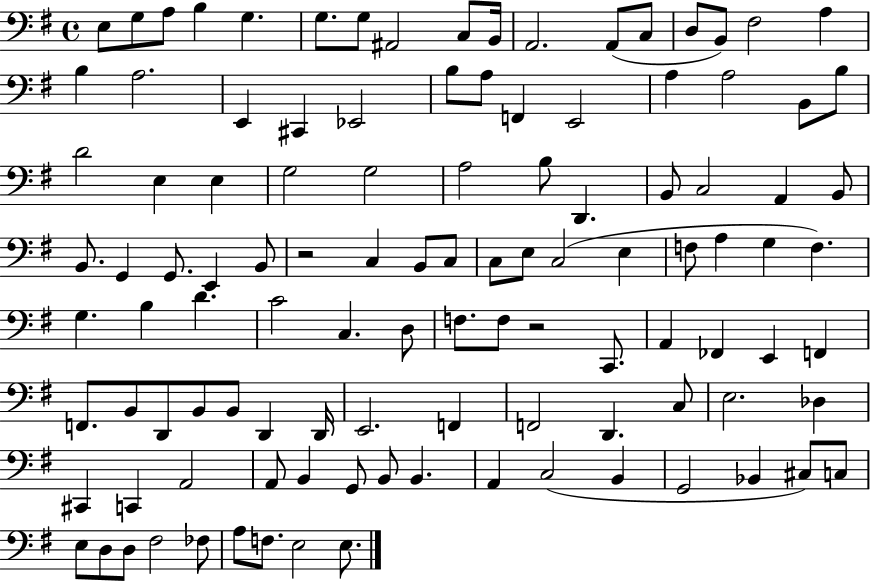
{
  \clef bass
  \time 4/4
  \defaultTimeSignature
  \key g \major
  e8 g8 a8 b4 g4. | g8. g8 ais,2 c8 b,16 | a,2. a,8( c8 | d8 b,8) fis2 a4 | \break b4 a2. | e,4 cis,4 ees,2 | b8 a8 f,4 e,2 | a4 a2 b,8 b8 | \break d'2 e4 e4 | g2 g2 | a2 b8 d,4. | b,8 c2 a,4 b,8 | \break b,8. g,4 g,8. e,4 b,8 | r2 c4 b,8 c8 | c8 e8 c2( e4 | f8 a4 g4 f4.) | \break g4. b4 d'4. | c'2 c4. d8 | f8. f8 r2 c,8. | a,4 fes,4 e,4 f,4 | \break f,8. b,8 d,8 b,8 b,8 d,4 d,16 | e,2. f,4 | f,2 d,4. c8 | e2. des4 | \break cis,4 c,4 a,2 | a,8 b,4 g,8 b,8 b,4. | a,4 c2( b,4 | g,2 bes,4 cis8) c8 | \break e8 d8 d8 fis2 fes8 | a8 f8. e2 e8. | \bar "|."
}